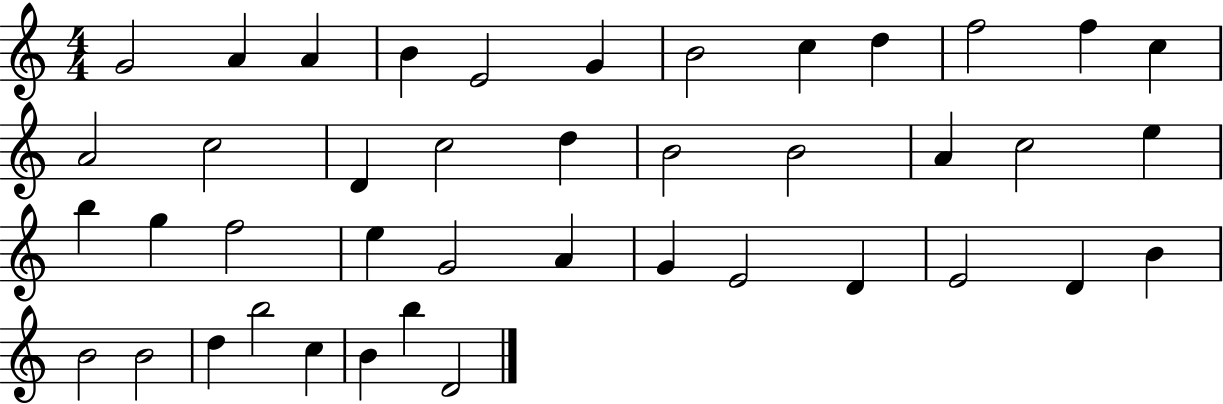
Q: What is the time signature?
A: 4/4